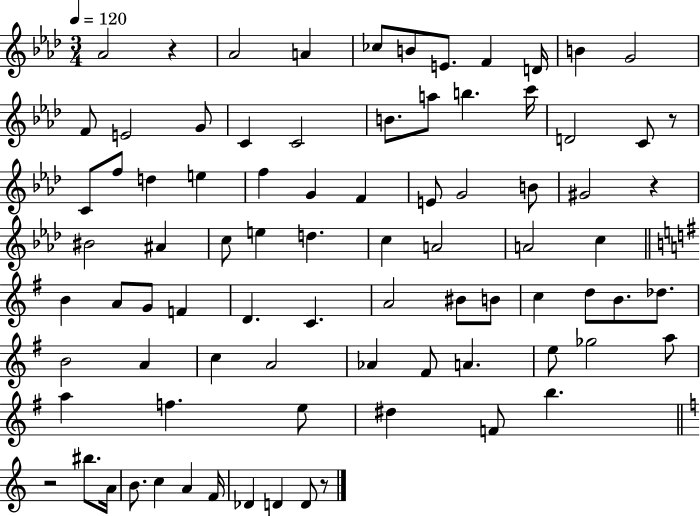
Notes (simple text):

Ab4/h R/q Ab4/h A4/q Cb5/e B4/e E4/e. F4/q D4/s B4/q G4/h F4/e E4/h G4/e C4/q C4/h B4/e. A5/e B5/q. C6/s D4/h C4/e R/e C4/e F5/e D5/q E5/q F5/q G4/q F4/q E4/e G4/h B4/e G#4/h R/q B#4/h A#4/q C5/e E5/q D5/q. C5/q A4/h A4/h C5/q B4/q A4/e G4/e F4/q D4/q. C4/q. A4/h B#4/e B4/e C5/q D5/e B4/e. Db5/e. B4/h A4/q C5/q A4/h Ab4/q F#4/e A4/q. E5/e Gb5/h A5/e A5/q F5/q. E5/e D#5/q F4/e B5/q. R/h B#5/e. A4/s B4/e. C5/q A4/q F4/s Db4/q D4/q D4/e R/e